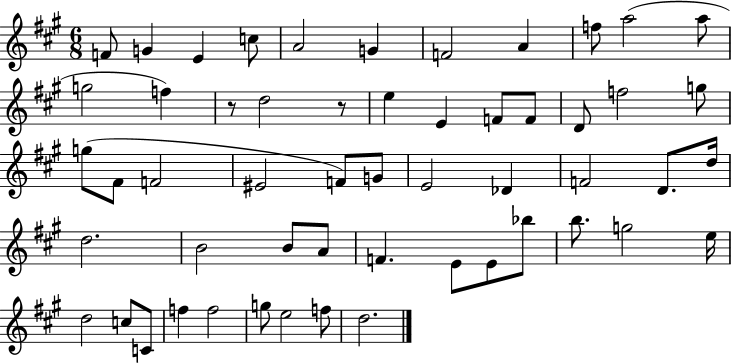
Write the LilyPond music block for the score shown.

{
  \clef treble
  \numericTimeSignature
  \time 6/8
  \key a \major
  f'8 g'4 e'4 c''8 | a'2 g'4 | f'2 a'4 | f''8 a''2( a''8 | \break g''2 f''4) | r8 d''2 r8 | e''4 e'4 f'8 f'8 | d'8 f''2 g''8 | \break g''8( fis'8 f'2 | eis'2 f'8) g'8 | e'2 des'4 | f'2 d'8. d''16 | \break d''2. | b'2 b'8 a'8 | f'4. e'8 e'8 bes''8 | b''8. g''2 e''16 | \break d''2 c''8 c'8 | f''4 f''2 | g''8 e''2 f''8 | d''2. | \break \bar "|."
}